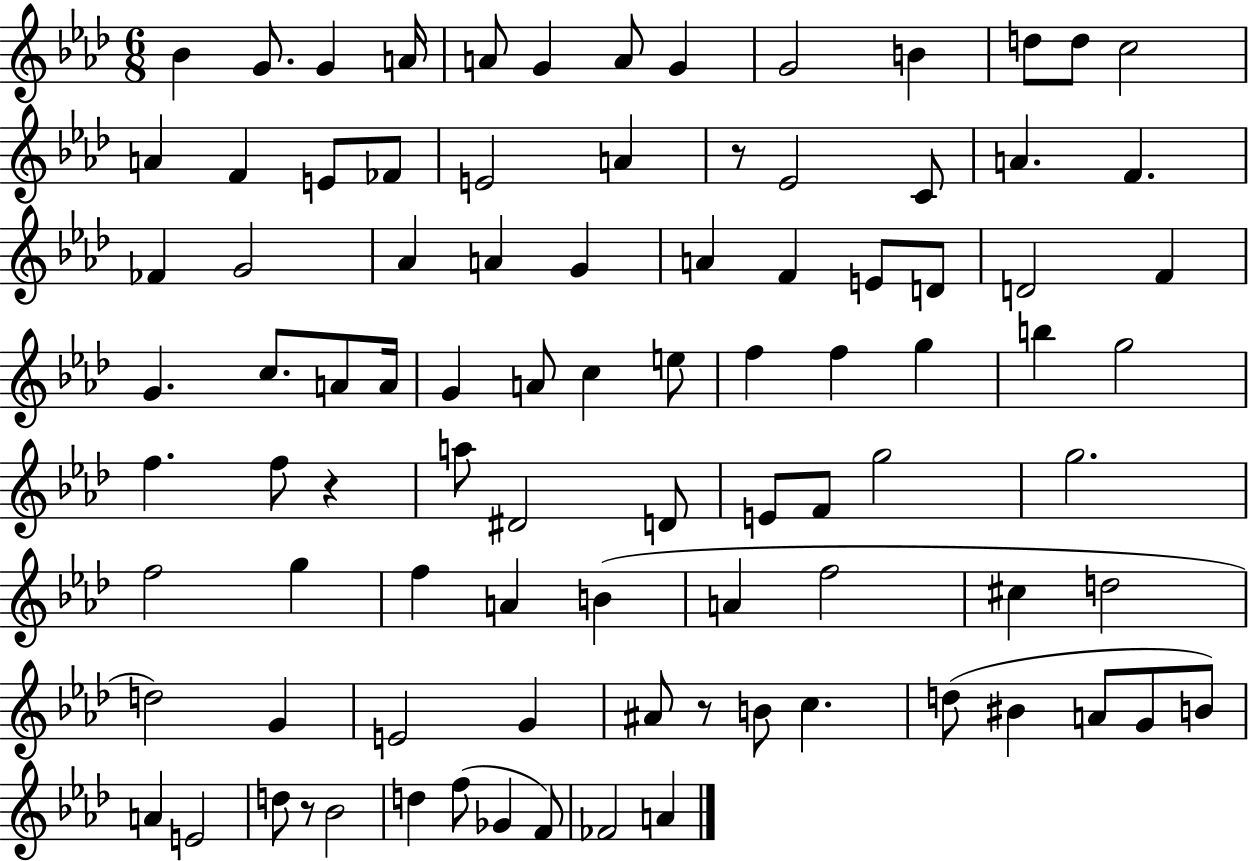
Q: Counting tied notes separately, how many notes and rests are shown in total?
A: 91